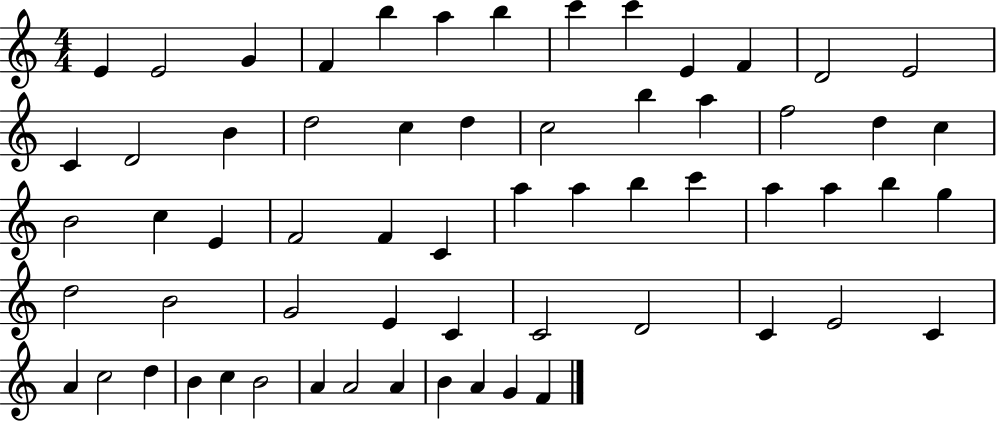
X:1
T:
M:4/4
L:1/8
K:C
E2 E4 G2 | F2 b2 a2 b2 | c'2 c'2 E2 F2 | D4 E4 |
C2 D4 B2 | d4 c2 d2 | c4 b2 a2 | f4 d2 c2 |
B4 c2 E2 | F4 F2 C2 | a2 a2 b2 c'2 | a2 a2 b2 g2 |
d4 B4 | G4 E2 C2 | C4 D4 | C2 E4 C2 |
A2 c4 d2 | B2 c2 B4 | A2 A4 A2 | B2 A2 G2 F2 |]